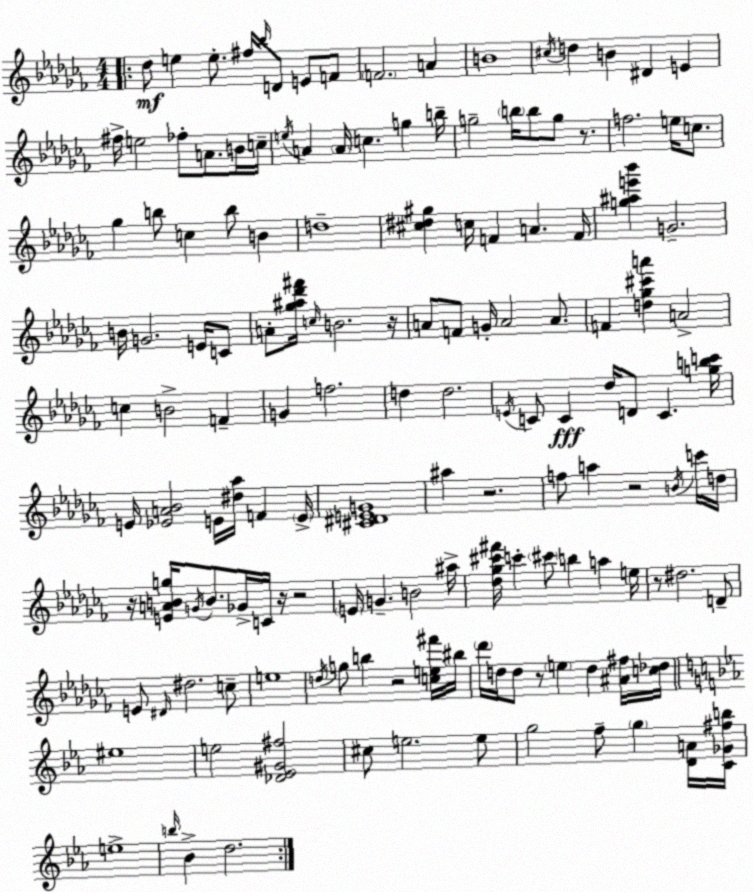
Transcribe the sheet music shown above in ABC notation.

X:1
T:
M:4/4
L:1/8
K:Abm
|: !mf!d =e2 .=e3/2 ^f/2 {b/2} =D =E =F | =F6 =A2 | =B8 | {/^c/2} =d2 =B2 ^D2 =E2 |
!accent!^f/2 =e4 ._f =A3/2 =B/2 !tenuto!=c/2 | {/=e/2} =A2 =A/2 =c3 =g2 !tenuto!=b/2 | !tenuto!=g4 =b/2 =b =g z3/2 | =f6 =e/2 =c3/2 |
g2 =b =c2 =b =B2 | !tenuto!=d8 | [^c^d^g]2 =c/2 =F2 =A3 =F/2 | [=g^a=e'b']2 !tenuto!=G6 |
=B/2 =G6 =E/2 =C | .=A [g^ad'^f']/2 {=c/2} =B6 z/2 | =A =F .=G/2 =A4 =A3/2 | =F2 [=dg^c'=a']2 !accent!=A4 |
=c2 !accent!=B4 !tenuto!=F2 | =G2 =f6 | =d2 =d6 | {/=E/2} =C !fff!=C2 d/2 =D =C3 [=g=b=c']/2 |
=E/2 [_E=AB]4 =E/2 [^d_a]/2 =F2 !accent!=E/2 | [^C^D=E=G]8 | ^a2 z6 | =f =a2 z4 {/=B/2} =c'/2 =d/2 |
z/2 [=E=A=B=g]/2 {/=G/2} =B3/2 !accent!_G/2 =C/2 z/2 z4 | =E/2 !tenuto!=G3 =B4 !accent!^a/2 | [dg^c'^f']/2 .=c'2 ^c' =b2 =a2 =e/2 | z ^d6 !tenuto!=D |
=E {^D/2} ^d6 !tenuto!=c | =e8 | {/=d/2} =g =b2 z4 [=c=e^f']/2 ^b/2 | d'/2 =d/2 =d z =e2 =d2 [^A^f]/2 [=c_d]/2 ||
K:Cm
^e8 | =e4 [_D_E^G^f]4 | ^c =e6 =e | g4 !tenuto!f g2 [D=A]/2 [C_G^f=b]/2 |
!accent!=e8 | {=b/2} !accent!_B2 d6 :|